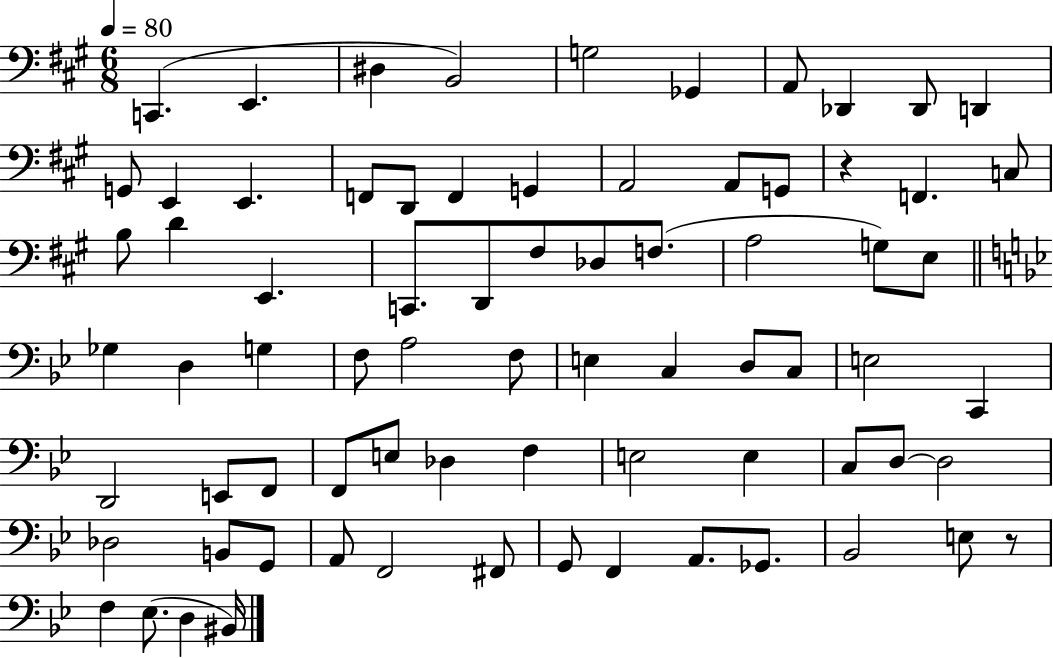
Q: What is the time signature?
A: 6/8